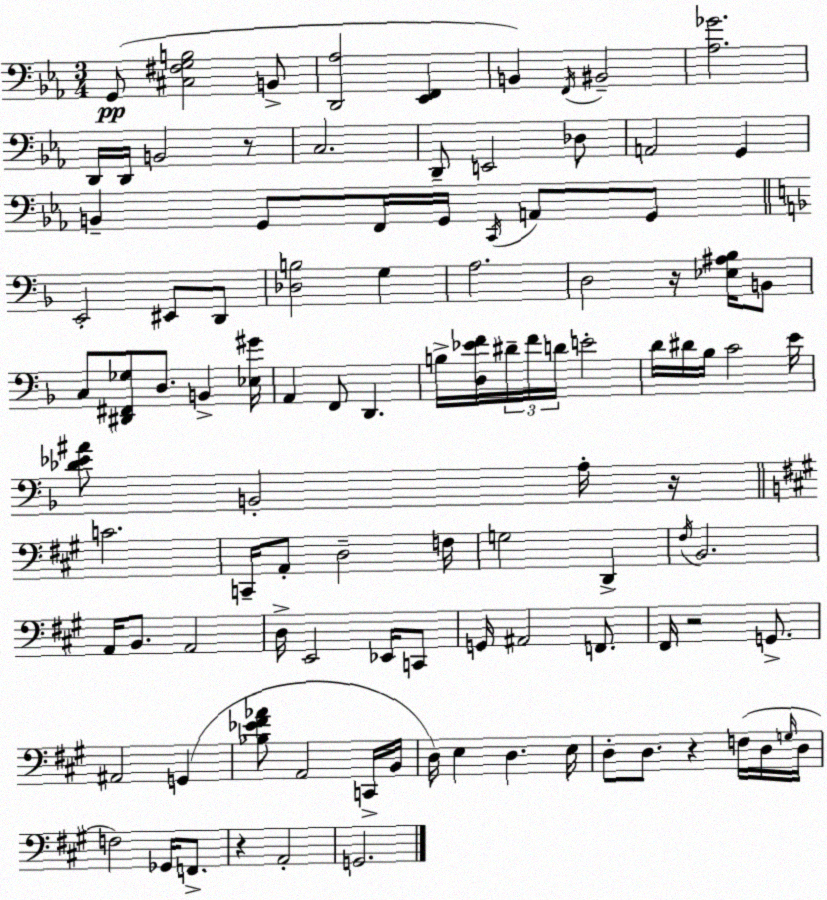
X:1
T:
M:3/4
L:1/8
K:Eb clef=bass
(!pp!G,, [^C,^F,G,=B,]4 !accent!=B,, | [D,,A,]4 [E,,F,,]2 | =B,,2) {/F,,/2} !tenuto!^B,,4 | [A,_G]6 |
D,,/2 D,,/2 =B,,4 z | C,6 | !tenuto!D,, =E,,4 _D, | =A,,4 G,,2 |
!tenuto!=B,,2 G,, F,,/2 G,,/2 {/C,,/2} =A,, G,, ||
K:F clef=bass
.E,,4 ^E,, D,, | [_D,=B,]4 G,2 | A,6 | D,4 z/2 [_E,^A,B,]/2 =B,, |
C, [^D,,^F,,_G,] =D,3/2 !accent!=B,,2 [_E,^G]/2 | A,,2 F,, D,,3 | !accent!=B,/2 [D,_EF]/2 (3!tenuto!^D/2 F/2 =D/2 .=E4 | D/2 ^D/2 B,/2 C4 E/2 |
[_D_E^A] .=B,,4 .=A,/2 z/2 ||
K:A clef=bass
=C6 | !tenuto!=C,,/2 .A,, !tenuto!D,4 =F,/2 | =G,4 !accent!D,,2 | {/F,/2} B,,6 |
A,,/2 B,,3/2 A,,4 | !accent!D,/2 E,,4 _E,,/2 =C,, | =G,,/2 ^A,,4 =F,,3/2 | F,,/2 z4 !accent!=G,,3/2 |
^A,,4 (=G,,2 | [_B,_EF_A] =A,,4 !accent!=C,,/2 =B,,/2 | D,/2) E,2 D,3 E,/2 | .D, D,3/2 z2 (=F,/2 D,/2 {=G,/2} D,/2 |
=F,4) _G,,/2 !accent!=F,,3/2 | z2 .A,,4 | =G,,6 |]